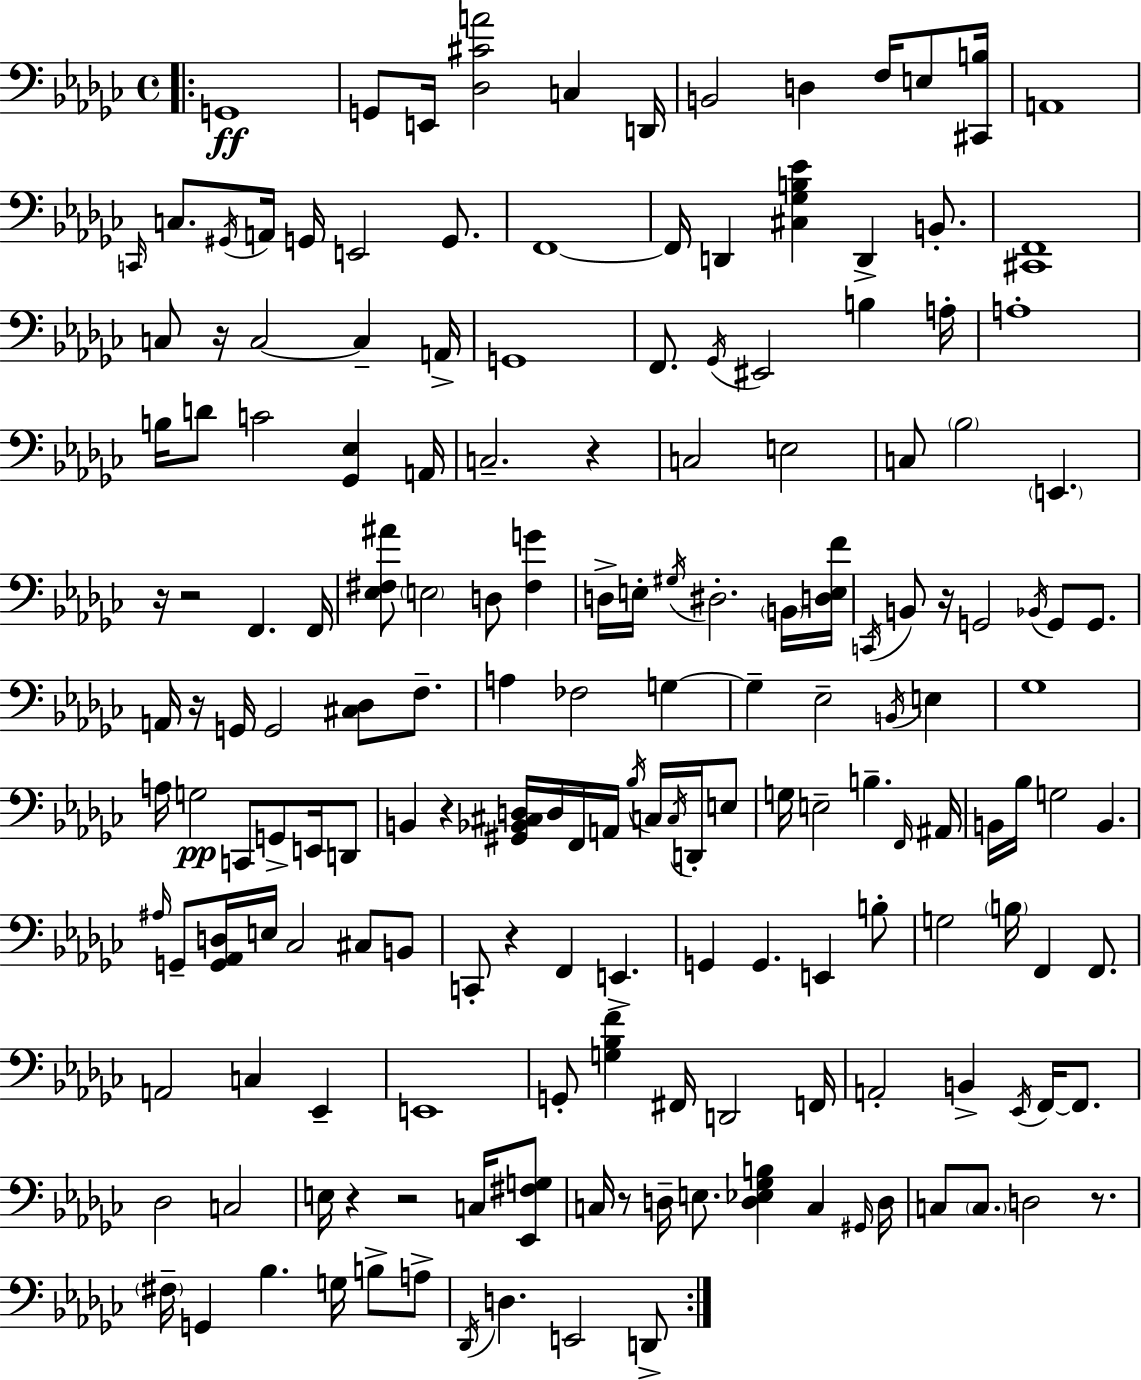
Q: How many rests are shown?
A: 12